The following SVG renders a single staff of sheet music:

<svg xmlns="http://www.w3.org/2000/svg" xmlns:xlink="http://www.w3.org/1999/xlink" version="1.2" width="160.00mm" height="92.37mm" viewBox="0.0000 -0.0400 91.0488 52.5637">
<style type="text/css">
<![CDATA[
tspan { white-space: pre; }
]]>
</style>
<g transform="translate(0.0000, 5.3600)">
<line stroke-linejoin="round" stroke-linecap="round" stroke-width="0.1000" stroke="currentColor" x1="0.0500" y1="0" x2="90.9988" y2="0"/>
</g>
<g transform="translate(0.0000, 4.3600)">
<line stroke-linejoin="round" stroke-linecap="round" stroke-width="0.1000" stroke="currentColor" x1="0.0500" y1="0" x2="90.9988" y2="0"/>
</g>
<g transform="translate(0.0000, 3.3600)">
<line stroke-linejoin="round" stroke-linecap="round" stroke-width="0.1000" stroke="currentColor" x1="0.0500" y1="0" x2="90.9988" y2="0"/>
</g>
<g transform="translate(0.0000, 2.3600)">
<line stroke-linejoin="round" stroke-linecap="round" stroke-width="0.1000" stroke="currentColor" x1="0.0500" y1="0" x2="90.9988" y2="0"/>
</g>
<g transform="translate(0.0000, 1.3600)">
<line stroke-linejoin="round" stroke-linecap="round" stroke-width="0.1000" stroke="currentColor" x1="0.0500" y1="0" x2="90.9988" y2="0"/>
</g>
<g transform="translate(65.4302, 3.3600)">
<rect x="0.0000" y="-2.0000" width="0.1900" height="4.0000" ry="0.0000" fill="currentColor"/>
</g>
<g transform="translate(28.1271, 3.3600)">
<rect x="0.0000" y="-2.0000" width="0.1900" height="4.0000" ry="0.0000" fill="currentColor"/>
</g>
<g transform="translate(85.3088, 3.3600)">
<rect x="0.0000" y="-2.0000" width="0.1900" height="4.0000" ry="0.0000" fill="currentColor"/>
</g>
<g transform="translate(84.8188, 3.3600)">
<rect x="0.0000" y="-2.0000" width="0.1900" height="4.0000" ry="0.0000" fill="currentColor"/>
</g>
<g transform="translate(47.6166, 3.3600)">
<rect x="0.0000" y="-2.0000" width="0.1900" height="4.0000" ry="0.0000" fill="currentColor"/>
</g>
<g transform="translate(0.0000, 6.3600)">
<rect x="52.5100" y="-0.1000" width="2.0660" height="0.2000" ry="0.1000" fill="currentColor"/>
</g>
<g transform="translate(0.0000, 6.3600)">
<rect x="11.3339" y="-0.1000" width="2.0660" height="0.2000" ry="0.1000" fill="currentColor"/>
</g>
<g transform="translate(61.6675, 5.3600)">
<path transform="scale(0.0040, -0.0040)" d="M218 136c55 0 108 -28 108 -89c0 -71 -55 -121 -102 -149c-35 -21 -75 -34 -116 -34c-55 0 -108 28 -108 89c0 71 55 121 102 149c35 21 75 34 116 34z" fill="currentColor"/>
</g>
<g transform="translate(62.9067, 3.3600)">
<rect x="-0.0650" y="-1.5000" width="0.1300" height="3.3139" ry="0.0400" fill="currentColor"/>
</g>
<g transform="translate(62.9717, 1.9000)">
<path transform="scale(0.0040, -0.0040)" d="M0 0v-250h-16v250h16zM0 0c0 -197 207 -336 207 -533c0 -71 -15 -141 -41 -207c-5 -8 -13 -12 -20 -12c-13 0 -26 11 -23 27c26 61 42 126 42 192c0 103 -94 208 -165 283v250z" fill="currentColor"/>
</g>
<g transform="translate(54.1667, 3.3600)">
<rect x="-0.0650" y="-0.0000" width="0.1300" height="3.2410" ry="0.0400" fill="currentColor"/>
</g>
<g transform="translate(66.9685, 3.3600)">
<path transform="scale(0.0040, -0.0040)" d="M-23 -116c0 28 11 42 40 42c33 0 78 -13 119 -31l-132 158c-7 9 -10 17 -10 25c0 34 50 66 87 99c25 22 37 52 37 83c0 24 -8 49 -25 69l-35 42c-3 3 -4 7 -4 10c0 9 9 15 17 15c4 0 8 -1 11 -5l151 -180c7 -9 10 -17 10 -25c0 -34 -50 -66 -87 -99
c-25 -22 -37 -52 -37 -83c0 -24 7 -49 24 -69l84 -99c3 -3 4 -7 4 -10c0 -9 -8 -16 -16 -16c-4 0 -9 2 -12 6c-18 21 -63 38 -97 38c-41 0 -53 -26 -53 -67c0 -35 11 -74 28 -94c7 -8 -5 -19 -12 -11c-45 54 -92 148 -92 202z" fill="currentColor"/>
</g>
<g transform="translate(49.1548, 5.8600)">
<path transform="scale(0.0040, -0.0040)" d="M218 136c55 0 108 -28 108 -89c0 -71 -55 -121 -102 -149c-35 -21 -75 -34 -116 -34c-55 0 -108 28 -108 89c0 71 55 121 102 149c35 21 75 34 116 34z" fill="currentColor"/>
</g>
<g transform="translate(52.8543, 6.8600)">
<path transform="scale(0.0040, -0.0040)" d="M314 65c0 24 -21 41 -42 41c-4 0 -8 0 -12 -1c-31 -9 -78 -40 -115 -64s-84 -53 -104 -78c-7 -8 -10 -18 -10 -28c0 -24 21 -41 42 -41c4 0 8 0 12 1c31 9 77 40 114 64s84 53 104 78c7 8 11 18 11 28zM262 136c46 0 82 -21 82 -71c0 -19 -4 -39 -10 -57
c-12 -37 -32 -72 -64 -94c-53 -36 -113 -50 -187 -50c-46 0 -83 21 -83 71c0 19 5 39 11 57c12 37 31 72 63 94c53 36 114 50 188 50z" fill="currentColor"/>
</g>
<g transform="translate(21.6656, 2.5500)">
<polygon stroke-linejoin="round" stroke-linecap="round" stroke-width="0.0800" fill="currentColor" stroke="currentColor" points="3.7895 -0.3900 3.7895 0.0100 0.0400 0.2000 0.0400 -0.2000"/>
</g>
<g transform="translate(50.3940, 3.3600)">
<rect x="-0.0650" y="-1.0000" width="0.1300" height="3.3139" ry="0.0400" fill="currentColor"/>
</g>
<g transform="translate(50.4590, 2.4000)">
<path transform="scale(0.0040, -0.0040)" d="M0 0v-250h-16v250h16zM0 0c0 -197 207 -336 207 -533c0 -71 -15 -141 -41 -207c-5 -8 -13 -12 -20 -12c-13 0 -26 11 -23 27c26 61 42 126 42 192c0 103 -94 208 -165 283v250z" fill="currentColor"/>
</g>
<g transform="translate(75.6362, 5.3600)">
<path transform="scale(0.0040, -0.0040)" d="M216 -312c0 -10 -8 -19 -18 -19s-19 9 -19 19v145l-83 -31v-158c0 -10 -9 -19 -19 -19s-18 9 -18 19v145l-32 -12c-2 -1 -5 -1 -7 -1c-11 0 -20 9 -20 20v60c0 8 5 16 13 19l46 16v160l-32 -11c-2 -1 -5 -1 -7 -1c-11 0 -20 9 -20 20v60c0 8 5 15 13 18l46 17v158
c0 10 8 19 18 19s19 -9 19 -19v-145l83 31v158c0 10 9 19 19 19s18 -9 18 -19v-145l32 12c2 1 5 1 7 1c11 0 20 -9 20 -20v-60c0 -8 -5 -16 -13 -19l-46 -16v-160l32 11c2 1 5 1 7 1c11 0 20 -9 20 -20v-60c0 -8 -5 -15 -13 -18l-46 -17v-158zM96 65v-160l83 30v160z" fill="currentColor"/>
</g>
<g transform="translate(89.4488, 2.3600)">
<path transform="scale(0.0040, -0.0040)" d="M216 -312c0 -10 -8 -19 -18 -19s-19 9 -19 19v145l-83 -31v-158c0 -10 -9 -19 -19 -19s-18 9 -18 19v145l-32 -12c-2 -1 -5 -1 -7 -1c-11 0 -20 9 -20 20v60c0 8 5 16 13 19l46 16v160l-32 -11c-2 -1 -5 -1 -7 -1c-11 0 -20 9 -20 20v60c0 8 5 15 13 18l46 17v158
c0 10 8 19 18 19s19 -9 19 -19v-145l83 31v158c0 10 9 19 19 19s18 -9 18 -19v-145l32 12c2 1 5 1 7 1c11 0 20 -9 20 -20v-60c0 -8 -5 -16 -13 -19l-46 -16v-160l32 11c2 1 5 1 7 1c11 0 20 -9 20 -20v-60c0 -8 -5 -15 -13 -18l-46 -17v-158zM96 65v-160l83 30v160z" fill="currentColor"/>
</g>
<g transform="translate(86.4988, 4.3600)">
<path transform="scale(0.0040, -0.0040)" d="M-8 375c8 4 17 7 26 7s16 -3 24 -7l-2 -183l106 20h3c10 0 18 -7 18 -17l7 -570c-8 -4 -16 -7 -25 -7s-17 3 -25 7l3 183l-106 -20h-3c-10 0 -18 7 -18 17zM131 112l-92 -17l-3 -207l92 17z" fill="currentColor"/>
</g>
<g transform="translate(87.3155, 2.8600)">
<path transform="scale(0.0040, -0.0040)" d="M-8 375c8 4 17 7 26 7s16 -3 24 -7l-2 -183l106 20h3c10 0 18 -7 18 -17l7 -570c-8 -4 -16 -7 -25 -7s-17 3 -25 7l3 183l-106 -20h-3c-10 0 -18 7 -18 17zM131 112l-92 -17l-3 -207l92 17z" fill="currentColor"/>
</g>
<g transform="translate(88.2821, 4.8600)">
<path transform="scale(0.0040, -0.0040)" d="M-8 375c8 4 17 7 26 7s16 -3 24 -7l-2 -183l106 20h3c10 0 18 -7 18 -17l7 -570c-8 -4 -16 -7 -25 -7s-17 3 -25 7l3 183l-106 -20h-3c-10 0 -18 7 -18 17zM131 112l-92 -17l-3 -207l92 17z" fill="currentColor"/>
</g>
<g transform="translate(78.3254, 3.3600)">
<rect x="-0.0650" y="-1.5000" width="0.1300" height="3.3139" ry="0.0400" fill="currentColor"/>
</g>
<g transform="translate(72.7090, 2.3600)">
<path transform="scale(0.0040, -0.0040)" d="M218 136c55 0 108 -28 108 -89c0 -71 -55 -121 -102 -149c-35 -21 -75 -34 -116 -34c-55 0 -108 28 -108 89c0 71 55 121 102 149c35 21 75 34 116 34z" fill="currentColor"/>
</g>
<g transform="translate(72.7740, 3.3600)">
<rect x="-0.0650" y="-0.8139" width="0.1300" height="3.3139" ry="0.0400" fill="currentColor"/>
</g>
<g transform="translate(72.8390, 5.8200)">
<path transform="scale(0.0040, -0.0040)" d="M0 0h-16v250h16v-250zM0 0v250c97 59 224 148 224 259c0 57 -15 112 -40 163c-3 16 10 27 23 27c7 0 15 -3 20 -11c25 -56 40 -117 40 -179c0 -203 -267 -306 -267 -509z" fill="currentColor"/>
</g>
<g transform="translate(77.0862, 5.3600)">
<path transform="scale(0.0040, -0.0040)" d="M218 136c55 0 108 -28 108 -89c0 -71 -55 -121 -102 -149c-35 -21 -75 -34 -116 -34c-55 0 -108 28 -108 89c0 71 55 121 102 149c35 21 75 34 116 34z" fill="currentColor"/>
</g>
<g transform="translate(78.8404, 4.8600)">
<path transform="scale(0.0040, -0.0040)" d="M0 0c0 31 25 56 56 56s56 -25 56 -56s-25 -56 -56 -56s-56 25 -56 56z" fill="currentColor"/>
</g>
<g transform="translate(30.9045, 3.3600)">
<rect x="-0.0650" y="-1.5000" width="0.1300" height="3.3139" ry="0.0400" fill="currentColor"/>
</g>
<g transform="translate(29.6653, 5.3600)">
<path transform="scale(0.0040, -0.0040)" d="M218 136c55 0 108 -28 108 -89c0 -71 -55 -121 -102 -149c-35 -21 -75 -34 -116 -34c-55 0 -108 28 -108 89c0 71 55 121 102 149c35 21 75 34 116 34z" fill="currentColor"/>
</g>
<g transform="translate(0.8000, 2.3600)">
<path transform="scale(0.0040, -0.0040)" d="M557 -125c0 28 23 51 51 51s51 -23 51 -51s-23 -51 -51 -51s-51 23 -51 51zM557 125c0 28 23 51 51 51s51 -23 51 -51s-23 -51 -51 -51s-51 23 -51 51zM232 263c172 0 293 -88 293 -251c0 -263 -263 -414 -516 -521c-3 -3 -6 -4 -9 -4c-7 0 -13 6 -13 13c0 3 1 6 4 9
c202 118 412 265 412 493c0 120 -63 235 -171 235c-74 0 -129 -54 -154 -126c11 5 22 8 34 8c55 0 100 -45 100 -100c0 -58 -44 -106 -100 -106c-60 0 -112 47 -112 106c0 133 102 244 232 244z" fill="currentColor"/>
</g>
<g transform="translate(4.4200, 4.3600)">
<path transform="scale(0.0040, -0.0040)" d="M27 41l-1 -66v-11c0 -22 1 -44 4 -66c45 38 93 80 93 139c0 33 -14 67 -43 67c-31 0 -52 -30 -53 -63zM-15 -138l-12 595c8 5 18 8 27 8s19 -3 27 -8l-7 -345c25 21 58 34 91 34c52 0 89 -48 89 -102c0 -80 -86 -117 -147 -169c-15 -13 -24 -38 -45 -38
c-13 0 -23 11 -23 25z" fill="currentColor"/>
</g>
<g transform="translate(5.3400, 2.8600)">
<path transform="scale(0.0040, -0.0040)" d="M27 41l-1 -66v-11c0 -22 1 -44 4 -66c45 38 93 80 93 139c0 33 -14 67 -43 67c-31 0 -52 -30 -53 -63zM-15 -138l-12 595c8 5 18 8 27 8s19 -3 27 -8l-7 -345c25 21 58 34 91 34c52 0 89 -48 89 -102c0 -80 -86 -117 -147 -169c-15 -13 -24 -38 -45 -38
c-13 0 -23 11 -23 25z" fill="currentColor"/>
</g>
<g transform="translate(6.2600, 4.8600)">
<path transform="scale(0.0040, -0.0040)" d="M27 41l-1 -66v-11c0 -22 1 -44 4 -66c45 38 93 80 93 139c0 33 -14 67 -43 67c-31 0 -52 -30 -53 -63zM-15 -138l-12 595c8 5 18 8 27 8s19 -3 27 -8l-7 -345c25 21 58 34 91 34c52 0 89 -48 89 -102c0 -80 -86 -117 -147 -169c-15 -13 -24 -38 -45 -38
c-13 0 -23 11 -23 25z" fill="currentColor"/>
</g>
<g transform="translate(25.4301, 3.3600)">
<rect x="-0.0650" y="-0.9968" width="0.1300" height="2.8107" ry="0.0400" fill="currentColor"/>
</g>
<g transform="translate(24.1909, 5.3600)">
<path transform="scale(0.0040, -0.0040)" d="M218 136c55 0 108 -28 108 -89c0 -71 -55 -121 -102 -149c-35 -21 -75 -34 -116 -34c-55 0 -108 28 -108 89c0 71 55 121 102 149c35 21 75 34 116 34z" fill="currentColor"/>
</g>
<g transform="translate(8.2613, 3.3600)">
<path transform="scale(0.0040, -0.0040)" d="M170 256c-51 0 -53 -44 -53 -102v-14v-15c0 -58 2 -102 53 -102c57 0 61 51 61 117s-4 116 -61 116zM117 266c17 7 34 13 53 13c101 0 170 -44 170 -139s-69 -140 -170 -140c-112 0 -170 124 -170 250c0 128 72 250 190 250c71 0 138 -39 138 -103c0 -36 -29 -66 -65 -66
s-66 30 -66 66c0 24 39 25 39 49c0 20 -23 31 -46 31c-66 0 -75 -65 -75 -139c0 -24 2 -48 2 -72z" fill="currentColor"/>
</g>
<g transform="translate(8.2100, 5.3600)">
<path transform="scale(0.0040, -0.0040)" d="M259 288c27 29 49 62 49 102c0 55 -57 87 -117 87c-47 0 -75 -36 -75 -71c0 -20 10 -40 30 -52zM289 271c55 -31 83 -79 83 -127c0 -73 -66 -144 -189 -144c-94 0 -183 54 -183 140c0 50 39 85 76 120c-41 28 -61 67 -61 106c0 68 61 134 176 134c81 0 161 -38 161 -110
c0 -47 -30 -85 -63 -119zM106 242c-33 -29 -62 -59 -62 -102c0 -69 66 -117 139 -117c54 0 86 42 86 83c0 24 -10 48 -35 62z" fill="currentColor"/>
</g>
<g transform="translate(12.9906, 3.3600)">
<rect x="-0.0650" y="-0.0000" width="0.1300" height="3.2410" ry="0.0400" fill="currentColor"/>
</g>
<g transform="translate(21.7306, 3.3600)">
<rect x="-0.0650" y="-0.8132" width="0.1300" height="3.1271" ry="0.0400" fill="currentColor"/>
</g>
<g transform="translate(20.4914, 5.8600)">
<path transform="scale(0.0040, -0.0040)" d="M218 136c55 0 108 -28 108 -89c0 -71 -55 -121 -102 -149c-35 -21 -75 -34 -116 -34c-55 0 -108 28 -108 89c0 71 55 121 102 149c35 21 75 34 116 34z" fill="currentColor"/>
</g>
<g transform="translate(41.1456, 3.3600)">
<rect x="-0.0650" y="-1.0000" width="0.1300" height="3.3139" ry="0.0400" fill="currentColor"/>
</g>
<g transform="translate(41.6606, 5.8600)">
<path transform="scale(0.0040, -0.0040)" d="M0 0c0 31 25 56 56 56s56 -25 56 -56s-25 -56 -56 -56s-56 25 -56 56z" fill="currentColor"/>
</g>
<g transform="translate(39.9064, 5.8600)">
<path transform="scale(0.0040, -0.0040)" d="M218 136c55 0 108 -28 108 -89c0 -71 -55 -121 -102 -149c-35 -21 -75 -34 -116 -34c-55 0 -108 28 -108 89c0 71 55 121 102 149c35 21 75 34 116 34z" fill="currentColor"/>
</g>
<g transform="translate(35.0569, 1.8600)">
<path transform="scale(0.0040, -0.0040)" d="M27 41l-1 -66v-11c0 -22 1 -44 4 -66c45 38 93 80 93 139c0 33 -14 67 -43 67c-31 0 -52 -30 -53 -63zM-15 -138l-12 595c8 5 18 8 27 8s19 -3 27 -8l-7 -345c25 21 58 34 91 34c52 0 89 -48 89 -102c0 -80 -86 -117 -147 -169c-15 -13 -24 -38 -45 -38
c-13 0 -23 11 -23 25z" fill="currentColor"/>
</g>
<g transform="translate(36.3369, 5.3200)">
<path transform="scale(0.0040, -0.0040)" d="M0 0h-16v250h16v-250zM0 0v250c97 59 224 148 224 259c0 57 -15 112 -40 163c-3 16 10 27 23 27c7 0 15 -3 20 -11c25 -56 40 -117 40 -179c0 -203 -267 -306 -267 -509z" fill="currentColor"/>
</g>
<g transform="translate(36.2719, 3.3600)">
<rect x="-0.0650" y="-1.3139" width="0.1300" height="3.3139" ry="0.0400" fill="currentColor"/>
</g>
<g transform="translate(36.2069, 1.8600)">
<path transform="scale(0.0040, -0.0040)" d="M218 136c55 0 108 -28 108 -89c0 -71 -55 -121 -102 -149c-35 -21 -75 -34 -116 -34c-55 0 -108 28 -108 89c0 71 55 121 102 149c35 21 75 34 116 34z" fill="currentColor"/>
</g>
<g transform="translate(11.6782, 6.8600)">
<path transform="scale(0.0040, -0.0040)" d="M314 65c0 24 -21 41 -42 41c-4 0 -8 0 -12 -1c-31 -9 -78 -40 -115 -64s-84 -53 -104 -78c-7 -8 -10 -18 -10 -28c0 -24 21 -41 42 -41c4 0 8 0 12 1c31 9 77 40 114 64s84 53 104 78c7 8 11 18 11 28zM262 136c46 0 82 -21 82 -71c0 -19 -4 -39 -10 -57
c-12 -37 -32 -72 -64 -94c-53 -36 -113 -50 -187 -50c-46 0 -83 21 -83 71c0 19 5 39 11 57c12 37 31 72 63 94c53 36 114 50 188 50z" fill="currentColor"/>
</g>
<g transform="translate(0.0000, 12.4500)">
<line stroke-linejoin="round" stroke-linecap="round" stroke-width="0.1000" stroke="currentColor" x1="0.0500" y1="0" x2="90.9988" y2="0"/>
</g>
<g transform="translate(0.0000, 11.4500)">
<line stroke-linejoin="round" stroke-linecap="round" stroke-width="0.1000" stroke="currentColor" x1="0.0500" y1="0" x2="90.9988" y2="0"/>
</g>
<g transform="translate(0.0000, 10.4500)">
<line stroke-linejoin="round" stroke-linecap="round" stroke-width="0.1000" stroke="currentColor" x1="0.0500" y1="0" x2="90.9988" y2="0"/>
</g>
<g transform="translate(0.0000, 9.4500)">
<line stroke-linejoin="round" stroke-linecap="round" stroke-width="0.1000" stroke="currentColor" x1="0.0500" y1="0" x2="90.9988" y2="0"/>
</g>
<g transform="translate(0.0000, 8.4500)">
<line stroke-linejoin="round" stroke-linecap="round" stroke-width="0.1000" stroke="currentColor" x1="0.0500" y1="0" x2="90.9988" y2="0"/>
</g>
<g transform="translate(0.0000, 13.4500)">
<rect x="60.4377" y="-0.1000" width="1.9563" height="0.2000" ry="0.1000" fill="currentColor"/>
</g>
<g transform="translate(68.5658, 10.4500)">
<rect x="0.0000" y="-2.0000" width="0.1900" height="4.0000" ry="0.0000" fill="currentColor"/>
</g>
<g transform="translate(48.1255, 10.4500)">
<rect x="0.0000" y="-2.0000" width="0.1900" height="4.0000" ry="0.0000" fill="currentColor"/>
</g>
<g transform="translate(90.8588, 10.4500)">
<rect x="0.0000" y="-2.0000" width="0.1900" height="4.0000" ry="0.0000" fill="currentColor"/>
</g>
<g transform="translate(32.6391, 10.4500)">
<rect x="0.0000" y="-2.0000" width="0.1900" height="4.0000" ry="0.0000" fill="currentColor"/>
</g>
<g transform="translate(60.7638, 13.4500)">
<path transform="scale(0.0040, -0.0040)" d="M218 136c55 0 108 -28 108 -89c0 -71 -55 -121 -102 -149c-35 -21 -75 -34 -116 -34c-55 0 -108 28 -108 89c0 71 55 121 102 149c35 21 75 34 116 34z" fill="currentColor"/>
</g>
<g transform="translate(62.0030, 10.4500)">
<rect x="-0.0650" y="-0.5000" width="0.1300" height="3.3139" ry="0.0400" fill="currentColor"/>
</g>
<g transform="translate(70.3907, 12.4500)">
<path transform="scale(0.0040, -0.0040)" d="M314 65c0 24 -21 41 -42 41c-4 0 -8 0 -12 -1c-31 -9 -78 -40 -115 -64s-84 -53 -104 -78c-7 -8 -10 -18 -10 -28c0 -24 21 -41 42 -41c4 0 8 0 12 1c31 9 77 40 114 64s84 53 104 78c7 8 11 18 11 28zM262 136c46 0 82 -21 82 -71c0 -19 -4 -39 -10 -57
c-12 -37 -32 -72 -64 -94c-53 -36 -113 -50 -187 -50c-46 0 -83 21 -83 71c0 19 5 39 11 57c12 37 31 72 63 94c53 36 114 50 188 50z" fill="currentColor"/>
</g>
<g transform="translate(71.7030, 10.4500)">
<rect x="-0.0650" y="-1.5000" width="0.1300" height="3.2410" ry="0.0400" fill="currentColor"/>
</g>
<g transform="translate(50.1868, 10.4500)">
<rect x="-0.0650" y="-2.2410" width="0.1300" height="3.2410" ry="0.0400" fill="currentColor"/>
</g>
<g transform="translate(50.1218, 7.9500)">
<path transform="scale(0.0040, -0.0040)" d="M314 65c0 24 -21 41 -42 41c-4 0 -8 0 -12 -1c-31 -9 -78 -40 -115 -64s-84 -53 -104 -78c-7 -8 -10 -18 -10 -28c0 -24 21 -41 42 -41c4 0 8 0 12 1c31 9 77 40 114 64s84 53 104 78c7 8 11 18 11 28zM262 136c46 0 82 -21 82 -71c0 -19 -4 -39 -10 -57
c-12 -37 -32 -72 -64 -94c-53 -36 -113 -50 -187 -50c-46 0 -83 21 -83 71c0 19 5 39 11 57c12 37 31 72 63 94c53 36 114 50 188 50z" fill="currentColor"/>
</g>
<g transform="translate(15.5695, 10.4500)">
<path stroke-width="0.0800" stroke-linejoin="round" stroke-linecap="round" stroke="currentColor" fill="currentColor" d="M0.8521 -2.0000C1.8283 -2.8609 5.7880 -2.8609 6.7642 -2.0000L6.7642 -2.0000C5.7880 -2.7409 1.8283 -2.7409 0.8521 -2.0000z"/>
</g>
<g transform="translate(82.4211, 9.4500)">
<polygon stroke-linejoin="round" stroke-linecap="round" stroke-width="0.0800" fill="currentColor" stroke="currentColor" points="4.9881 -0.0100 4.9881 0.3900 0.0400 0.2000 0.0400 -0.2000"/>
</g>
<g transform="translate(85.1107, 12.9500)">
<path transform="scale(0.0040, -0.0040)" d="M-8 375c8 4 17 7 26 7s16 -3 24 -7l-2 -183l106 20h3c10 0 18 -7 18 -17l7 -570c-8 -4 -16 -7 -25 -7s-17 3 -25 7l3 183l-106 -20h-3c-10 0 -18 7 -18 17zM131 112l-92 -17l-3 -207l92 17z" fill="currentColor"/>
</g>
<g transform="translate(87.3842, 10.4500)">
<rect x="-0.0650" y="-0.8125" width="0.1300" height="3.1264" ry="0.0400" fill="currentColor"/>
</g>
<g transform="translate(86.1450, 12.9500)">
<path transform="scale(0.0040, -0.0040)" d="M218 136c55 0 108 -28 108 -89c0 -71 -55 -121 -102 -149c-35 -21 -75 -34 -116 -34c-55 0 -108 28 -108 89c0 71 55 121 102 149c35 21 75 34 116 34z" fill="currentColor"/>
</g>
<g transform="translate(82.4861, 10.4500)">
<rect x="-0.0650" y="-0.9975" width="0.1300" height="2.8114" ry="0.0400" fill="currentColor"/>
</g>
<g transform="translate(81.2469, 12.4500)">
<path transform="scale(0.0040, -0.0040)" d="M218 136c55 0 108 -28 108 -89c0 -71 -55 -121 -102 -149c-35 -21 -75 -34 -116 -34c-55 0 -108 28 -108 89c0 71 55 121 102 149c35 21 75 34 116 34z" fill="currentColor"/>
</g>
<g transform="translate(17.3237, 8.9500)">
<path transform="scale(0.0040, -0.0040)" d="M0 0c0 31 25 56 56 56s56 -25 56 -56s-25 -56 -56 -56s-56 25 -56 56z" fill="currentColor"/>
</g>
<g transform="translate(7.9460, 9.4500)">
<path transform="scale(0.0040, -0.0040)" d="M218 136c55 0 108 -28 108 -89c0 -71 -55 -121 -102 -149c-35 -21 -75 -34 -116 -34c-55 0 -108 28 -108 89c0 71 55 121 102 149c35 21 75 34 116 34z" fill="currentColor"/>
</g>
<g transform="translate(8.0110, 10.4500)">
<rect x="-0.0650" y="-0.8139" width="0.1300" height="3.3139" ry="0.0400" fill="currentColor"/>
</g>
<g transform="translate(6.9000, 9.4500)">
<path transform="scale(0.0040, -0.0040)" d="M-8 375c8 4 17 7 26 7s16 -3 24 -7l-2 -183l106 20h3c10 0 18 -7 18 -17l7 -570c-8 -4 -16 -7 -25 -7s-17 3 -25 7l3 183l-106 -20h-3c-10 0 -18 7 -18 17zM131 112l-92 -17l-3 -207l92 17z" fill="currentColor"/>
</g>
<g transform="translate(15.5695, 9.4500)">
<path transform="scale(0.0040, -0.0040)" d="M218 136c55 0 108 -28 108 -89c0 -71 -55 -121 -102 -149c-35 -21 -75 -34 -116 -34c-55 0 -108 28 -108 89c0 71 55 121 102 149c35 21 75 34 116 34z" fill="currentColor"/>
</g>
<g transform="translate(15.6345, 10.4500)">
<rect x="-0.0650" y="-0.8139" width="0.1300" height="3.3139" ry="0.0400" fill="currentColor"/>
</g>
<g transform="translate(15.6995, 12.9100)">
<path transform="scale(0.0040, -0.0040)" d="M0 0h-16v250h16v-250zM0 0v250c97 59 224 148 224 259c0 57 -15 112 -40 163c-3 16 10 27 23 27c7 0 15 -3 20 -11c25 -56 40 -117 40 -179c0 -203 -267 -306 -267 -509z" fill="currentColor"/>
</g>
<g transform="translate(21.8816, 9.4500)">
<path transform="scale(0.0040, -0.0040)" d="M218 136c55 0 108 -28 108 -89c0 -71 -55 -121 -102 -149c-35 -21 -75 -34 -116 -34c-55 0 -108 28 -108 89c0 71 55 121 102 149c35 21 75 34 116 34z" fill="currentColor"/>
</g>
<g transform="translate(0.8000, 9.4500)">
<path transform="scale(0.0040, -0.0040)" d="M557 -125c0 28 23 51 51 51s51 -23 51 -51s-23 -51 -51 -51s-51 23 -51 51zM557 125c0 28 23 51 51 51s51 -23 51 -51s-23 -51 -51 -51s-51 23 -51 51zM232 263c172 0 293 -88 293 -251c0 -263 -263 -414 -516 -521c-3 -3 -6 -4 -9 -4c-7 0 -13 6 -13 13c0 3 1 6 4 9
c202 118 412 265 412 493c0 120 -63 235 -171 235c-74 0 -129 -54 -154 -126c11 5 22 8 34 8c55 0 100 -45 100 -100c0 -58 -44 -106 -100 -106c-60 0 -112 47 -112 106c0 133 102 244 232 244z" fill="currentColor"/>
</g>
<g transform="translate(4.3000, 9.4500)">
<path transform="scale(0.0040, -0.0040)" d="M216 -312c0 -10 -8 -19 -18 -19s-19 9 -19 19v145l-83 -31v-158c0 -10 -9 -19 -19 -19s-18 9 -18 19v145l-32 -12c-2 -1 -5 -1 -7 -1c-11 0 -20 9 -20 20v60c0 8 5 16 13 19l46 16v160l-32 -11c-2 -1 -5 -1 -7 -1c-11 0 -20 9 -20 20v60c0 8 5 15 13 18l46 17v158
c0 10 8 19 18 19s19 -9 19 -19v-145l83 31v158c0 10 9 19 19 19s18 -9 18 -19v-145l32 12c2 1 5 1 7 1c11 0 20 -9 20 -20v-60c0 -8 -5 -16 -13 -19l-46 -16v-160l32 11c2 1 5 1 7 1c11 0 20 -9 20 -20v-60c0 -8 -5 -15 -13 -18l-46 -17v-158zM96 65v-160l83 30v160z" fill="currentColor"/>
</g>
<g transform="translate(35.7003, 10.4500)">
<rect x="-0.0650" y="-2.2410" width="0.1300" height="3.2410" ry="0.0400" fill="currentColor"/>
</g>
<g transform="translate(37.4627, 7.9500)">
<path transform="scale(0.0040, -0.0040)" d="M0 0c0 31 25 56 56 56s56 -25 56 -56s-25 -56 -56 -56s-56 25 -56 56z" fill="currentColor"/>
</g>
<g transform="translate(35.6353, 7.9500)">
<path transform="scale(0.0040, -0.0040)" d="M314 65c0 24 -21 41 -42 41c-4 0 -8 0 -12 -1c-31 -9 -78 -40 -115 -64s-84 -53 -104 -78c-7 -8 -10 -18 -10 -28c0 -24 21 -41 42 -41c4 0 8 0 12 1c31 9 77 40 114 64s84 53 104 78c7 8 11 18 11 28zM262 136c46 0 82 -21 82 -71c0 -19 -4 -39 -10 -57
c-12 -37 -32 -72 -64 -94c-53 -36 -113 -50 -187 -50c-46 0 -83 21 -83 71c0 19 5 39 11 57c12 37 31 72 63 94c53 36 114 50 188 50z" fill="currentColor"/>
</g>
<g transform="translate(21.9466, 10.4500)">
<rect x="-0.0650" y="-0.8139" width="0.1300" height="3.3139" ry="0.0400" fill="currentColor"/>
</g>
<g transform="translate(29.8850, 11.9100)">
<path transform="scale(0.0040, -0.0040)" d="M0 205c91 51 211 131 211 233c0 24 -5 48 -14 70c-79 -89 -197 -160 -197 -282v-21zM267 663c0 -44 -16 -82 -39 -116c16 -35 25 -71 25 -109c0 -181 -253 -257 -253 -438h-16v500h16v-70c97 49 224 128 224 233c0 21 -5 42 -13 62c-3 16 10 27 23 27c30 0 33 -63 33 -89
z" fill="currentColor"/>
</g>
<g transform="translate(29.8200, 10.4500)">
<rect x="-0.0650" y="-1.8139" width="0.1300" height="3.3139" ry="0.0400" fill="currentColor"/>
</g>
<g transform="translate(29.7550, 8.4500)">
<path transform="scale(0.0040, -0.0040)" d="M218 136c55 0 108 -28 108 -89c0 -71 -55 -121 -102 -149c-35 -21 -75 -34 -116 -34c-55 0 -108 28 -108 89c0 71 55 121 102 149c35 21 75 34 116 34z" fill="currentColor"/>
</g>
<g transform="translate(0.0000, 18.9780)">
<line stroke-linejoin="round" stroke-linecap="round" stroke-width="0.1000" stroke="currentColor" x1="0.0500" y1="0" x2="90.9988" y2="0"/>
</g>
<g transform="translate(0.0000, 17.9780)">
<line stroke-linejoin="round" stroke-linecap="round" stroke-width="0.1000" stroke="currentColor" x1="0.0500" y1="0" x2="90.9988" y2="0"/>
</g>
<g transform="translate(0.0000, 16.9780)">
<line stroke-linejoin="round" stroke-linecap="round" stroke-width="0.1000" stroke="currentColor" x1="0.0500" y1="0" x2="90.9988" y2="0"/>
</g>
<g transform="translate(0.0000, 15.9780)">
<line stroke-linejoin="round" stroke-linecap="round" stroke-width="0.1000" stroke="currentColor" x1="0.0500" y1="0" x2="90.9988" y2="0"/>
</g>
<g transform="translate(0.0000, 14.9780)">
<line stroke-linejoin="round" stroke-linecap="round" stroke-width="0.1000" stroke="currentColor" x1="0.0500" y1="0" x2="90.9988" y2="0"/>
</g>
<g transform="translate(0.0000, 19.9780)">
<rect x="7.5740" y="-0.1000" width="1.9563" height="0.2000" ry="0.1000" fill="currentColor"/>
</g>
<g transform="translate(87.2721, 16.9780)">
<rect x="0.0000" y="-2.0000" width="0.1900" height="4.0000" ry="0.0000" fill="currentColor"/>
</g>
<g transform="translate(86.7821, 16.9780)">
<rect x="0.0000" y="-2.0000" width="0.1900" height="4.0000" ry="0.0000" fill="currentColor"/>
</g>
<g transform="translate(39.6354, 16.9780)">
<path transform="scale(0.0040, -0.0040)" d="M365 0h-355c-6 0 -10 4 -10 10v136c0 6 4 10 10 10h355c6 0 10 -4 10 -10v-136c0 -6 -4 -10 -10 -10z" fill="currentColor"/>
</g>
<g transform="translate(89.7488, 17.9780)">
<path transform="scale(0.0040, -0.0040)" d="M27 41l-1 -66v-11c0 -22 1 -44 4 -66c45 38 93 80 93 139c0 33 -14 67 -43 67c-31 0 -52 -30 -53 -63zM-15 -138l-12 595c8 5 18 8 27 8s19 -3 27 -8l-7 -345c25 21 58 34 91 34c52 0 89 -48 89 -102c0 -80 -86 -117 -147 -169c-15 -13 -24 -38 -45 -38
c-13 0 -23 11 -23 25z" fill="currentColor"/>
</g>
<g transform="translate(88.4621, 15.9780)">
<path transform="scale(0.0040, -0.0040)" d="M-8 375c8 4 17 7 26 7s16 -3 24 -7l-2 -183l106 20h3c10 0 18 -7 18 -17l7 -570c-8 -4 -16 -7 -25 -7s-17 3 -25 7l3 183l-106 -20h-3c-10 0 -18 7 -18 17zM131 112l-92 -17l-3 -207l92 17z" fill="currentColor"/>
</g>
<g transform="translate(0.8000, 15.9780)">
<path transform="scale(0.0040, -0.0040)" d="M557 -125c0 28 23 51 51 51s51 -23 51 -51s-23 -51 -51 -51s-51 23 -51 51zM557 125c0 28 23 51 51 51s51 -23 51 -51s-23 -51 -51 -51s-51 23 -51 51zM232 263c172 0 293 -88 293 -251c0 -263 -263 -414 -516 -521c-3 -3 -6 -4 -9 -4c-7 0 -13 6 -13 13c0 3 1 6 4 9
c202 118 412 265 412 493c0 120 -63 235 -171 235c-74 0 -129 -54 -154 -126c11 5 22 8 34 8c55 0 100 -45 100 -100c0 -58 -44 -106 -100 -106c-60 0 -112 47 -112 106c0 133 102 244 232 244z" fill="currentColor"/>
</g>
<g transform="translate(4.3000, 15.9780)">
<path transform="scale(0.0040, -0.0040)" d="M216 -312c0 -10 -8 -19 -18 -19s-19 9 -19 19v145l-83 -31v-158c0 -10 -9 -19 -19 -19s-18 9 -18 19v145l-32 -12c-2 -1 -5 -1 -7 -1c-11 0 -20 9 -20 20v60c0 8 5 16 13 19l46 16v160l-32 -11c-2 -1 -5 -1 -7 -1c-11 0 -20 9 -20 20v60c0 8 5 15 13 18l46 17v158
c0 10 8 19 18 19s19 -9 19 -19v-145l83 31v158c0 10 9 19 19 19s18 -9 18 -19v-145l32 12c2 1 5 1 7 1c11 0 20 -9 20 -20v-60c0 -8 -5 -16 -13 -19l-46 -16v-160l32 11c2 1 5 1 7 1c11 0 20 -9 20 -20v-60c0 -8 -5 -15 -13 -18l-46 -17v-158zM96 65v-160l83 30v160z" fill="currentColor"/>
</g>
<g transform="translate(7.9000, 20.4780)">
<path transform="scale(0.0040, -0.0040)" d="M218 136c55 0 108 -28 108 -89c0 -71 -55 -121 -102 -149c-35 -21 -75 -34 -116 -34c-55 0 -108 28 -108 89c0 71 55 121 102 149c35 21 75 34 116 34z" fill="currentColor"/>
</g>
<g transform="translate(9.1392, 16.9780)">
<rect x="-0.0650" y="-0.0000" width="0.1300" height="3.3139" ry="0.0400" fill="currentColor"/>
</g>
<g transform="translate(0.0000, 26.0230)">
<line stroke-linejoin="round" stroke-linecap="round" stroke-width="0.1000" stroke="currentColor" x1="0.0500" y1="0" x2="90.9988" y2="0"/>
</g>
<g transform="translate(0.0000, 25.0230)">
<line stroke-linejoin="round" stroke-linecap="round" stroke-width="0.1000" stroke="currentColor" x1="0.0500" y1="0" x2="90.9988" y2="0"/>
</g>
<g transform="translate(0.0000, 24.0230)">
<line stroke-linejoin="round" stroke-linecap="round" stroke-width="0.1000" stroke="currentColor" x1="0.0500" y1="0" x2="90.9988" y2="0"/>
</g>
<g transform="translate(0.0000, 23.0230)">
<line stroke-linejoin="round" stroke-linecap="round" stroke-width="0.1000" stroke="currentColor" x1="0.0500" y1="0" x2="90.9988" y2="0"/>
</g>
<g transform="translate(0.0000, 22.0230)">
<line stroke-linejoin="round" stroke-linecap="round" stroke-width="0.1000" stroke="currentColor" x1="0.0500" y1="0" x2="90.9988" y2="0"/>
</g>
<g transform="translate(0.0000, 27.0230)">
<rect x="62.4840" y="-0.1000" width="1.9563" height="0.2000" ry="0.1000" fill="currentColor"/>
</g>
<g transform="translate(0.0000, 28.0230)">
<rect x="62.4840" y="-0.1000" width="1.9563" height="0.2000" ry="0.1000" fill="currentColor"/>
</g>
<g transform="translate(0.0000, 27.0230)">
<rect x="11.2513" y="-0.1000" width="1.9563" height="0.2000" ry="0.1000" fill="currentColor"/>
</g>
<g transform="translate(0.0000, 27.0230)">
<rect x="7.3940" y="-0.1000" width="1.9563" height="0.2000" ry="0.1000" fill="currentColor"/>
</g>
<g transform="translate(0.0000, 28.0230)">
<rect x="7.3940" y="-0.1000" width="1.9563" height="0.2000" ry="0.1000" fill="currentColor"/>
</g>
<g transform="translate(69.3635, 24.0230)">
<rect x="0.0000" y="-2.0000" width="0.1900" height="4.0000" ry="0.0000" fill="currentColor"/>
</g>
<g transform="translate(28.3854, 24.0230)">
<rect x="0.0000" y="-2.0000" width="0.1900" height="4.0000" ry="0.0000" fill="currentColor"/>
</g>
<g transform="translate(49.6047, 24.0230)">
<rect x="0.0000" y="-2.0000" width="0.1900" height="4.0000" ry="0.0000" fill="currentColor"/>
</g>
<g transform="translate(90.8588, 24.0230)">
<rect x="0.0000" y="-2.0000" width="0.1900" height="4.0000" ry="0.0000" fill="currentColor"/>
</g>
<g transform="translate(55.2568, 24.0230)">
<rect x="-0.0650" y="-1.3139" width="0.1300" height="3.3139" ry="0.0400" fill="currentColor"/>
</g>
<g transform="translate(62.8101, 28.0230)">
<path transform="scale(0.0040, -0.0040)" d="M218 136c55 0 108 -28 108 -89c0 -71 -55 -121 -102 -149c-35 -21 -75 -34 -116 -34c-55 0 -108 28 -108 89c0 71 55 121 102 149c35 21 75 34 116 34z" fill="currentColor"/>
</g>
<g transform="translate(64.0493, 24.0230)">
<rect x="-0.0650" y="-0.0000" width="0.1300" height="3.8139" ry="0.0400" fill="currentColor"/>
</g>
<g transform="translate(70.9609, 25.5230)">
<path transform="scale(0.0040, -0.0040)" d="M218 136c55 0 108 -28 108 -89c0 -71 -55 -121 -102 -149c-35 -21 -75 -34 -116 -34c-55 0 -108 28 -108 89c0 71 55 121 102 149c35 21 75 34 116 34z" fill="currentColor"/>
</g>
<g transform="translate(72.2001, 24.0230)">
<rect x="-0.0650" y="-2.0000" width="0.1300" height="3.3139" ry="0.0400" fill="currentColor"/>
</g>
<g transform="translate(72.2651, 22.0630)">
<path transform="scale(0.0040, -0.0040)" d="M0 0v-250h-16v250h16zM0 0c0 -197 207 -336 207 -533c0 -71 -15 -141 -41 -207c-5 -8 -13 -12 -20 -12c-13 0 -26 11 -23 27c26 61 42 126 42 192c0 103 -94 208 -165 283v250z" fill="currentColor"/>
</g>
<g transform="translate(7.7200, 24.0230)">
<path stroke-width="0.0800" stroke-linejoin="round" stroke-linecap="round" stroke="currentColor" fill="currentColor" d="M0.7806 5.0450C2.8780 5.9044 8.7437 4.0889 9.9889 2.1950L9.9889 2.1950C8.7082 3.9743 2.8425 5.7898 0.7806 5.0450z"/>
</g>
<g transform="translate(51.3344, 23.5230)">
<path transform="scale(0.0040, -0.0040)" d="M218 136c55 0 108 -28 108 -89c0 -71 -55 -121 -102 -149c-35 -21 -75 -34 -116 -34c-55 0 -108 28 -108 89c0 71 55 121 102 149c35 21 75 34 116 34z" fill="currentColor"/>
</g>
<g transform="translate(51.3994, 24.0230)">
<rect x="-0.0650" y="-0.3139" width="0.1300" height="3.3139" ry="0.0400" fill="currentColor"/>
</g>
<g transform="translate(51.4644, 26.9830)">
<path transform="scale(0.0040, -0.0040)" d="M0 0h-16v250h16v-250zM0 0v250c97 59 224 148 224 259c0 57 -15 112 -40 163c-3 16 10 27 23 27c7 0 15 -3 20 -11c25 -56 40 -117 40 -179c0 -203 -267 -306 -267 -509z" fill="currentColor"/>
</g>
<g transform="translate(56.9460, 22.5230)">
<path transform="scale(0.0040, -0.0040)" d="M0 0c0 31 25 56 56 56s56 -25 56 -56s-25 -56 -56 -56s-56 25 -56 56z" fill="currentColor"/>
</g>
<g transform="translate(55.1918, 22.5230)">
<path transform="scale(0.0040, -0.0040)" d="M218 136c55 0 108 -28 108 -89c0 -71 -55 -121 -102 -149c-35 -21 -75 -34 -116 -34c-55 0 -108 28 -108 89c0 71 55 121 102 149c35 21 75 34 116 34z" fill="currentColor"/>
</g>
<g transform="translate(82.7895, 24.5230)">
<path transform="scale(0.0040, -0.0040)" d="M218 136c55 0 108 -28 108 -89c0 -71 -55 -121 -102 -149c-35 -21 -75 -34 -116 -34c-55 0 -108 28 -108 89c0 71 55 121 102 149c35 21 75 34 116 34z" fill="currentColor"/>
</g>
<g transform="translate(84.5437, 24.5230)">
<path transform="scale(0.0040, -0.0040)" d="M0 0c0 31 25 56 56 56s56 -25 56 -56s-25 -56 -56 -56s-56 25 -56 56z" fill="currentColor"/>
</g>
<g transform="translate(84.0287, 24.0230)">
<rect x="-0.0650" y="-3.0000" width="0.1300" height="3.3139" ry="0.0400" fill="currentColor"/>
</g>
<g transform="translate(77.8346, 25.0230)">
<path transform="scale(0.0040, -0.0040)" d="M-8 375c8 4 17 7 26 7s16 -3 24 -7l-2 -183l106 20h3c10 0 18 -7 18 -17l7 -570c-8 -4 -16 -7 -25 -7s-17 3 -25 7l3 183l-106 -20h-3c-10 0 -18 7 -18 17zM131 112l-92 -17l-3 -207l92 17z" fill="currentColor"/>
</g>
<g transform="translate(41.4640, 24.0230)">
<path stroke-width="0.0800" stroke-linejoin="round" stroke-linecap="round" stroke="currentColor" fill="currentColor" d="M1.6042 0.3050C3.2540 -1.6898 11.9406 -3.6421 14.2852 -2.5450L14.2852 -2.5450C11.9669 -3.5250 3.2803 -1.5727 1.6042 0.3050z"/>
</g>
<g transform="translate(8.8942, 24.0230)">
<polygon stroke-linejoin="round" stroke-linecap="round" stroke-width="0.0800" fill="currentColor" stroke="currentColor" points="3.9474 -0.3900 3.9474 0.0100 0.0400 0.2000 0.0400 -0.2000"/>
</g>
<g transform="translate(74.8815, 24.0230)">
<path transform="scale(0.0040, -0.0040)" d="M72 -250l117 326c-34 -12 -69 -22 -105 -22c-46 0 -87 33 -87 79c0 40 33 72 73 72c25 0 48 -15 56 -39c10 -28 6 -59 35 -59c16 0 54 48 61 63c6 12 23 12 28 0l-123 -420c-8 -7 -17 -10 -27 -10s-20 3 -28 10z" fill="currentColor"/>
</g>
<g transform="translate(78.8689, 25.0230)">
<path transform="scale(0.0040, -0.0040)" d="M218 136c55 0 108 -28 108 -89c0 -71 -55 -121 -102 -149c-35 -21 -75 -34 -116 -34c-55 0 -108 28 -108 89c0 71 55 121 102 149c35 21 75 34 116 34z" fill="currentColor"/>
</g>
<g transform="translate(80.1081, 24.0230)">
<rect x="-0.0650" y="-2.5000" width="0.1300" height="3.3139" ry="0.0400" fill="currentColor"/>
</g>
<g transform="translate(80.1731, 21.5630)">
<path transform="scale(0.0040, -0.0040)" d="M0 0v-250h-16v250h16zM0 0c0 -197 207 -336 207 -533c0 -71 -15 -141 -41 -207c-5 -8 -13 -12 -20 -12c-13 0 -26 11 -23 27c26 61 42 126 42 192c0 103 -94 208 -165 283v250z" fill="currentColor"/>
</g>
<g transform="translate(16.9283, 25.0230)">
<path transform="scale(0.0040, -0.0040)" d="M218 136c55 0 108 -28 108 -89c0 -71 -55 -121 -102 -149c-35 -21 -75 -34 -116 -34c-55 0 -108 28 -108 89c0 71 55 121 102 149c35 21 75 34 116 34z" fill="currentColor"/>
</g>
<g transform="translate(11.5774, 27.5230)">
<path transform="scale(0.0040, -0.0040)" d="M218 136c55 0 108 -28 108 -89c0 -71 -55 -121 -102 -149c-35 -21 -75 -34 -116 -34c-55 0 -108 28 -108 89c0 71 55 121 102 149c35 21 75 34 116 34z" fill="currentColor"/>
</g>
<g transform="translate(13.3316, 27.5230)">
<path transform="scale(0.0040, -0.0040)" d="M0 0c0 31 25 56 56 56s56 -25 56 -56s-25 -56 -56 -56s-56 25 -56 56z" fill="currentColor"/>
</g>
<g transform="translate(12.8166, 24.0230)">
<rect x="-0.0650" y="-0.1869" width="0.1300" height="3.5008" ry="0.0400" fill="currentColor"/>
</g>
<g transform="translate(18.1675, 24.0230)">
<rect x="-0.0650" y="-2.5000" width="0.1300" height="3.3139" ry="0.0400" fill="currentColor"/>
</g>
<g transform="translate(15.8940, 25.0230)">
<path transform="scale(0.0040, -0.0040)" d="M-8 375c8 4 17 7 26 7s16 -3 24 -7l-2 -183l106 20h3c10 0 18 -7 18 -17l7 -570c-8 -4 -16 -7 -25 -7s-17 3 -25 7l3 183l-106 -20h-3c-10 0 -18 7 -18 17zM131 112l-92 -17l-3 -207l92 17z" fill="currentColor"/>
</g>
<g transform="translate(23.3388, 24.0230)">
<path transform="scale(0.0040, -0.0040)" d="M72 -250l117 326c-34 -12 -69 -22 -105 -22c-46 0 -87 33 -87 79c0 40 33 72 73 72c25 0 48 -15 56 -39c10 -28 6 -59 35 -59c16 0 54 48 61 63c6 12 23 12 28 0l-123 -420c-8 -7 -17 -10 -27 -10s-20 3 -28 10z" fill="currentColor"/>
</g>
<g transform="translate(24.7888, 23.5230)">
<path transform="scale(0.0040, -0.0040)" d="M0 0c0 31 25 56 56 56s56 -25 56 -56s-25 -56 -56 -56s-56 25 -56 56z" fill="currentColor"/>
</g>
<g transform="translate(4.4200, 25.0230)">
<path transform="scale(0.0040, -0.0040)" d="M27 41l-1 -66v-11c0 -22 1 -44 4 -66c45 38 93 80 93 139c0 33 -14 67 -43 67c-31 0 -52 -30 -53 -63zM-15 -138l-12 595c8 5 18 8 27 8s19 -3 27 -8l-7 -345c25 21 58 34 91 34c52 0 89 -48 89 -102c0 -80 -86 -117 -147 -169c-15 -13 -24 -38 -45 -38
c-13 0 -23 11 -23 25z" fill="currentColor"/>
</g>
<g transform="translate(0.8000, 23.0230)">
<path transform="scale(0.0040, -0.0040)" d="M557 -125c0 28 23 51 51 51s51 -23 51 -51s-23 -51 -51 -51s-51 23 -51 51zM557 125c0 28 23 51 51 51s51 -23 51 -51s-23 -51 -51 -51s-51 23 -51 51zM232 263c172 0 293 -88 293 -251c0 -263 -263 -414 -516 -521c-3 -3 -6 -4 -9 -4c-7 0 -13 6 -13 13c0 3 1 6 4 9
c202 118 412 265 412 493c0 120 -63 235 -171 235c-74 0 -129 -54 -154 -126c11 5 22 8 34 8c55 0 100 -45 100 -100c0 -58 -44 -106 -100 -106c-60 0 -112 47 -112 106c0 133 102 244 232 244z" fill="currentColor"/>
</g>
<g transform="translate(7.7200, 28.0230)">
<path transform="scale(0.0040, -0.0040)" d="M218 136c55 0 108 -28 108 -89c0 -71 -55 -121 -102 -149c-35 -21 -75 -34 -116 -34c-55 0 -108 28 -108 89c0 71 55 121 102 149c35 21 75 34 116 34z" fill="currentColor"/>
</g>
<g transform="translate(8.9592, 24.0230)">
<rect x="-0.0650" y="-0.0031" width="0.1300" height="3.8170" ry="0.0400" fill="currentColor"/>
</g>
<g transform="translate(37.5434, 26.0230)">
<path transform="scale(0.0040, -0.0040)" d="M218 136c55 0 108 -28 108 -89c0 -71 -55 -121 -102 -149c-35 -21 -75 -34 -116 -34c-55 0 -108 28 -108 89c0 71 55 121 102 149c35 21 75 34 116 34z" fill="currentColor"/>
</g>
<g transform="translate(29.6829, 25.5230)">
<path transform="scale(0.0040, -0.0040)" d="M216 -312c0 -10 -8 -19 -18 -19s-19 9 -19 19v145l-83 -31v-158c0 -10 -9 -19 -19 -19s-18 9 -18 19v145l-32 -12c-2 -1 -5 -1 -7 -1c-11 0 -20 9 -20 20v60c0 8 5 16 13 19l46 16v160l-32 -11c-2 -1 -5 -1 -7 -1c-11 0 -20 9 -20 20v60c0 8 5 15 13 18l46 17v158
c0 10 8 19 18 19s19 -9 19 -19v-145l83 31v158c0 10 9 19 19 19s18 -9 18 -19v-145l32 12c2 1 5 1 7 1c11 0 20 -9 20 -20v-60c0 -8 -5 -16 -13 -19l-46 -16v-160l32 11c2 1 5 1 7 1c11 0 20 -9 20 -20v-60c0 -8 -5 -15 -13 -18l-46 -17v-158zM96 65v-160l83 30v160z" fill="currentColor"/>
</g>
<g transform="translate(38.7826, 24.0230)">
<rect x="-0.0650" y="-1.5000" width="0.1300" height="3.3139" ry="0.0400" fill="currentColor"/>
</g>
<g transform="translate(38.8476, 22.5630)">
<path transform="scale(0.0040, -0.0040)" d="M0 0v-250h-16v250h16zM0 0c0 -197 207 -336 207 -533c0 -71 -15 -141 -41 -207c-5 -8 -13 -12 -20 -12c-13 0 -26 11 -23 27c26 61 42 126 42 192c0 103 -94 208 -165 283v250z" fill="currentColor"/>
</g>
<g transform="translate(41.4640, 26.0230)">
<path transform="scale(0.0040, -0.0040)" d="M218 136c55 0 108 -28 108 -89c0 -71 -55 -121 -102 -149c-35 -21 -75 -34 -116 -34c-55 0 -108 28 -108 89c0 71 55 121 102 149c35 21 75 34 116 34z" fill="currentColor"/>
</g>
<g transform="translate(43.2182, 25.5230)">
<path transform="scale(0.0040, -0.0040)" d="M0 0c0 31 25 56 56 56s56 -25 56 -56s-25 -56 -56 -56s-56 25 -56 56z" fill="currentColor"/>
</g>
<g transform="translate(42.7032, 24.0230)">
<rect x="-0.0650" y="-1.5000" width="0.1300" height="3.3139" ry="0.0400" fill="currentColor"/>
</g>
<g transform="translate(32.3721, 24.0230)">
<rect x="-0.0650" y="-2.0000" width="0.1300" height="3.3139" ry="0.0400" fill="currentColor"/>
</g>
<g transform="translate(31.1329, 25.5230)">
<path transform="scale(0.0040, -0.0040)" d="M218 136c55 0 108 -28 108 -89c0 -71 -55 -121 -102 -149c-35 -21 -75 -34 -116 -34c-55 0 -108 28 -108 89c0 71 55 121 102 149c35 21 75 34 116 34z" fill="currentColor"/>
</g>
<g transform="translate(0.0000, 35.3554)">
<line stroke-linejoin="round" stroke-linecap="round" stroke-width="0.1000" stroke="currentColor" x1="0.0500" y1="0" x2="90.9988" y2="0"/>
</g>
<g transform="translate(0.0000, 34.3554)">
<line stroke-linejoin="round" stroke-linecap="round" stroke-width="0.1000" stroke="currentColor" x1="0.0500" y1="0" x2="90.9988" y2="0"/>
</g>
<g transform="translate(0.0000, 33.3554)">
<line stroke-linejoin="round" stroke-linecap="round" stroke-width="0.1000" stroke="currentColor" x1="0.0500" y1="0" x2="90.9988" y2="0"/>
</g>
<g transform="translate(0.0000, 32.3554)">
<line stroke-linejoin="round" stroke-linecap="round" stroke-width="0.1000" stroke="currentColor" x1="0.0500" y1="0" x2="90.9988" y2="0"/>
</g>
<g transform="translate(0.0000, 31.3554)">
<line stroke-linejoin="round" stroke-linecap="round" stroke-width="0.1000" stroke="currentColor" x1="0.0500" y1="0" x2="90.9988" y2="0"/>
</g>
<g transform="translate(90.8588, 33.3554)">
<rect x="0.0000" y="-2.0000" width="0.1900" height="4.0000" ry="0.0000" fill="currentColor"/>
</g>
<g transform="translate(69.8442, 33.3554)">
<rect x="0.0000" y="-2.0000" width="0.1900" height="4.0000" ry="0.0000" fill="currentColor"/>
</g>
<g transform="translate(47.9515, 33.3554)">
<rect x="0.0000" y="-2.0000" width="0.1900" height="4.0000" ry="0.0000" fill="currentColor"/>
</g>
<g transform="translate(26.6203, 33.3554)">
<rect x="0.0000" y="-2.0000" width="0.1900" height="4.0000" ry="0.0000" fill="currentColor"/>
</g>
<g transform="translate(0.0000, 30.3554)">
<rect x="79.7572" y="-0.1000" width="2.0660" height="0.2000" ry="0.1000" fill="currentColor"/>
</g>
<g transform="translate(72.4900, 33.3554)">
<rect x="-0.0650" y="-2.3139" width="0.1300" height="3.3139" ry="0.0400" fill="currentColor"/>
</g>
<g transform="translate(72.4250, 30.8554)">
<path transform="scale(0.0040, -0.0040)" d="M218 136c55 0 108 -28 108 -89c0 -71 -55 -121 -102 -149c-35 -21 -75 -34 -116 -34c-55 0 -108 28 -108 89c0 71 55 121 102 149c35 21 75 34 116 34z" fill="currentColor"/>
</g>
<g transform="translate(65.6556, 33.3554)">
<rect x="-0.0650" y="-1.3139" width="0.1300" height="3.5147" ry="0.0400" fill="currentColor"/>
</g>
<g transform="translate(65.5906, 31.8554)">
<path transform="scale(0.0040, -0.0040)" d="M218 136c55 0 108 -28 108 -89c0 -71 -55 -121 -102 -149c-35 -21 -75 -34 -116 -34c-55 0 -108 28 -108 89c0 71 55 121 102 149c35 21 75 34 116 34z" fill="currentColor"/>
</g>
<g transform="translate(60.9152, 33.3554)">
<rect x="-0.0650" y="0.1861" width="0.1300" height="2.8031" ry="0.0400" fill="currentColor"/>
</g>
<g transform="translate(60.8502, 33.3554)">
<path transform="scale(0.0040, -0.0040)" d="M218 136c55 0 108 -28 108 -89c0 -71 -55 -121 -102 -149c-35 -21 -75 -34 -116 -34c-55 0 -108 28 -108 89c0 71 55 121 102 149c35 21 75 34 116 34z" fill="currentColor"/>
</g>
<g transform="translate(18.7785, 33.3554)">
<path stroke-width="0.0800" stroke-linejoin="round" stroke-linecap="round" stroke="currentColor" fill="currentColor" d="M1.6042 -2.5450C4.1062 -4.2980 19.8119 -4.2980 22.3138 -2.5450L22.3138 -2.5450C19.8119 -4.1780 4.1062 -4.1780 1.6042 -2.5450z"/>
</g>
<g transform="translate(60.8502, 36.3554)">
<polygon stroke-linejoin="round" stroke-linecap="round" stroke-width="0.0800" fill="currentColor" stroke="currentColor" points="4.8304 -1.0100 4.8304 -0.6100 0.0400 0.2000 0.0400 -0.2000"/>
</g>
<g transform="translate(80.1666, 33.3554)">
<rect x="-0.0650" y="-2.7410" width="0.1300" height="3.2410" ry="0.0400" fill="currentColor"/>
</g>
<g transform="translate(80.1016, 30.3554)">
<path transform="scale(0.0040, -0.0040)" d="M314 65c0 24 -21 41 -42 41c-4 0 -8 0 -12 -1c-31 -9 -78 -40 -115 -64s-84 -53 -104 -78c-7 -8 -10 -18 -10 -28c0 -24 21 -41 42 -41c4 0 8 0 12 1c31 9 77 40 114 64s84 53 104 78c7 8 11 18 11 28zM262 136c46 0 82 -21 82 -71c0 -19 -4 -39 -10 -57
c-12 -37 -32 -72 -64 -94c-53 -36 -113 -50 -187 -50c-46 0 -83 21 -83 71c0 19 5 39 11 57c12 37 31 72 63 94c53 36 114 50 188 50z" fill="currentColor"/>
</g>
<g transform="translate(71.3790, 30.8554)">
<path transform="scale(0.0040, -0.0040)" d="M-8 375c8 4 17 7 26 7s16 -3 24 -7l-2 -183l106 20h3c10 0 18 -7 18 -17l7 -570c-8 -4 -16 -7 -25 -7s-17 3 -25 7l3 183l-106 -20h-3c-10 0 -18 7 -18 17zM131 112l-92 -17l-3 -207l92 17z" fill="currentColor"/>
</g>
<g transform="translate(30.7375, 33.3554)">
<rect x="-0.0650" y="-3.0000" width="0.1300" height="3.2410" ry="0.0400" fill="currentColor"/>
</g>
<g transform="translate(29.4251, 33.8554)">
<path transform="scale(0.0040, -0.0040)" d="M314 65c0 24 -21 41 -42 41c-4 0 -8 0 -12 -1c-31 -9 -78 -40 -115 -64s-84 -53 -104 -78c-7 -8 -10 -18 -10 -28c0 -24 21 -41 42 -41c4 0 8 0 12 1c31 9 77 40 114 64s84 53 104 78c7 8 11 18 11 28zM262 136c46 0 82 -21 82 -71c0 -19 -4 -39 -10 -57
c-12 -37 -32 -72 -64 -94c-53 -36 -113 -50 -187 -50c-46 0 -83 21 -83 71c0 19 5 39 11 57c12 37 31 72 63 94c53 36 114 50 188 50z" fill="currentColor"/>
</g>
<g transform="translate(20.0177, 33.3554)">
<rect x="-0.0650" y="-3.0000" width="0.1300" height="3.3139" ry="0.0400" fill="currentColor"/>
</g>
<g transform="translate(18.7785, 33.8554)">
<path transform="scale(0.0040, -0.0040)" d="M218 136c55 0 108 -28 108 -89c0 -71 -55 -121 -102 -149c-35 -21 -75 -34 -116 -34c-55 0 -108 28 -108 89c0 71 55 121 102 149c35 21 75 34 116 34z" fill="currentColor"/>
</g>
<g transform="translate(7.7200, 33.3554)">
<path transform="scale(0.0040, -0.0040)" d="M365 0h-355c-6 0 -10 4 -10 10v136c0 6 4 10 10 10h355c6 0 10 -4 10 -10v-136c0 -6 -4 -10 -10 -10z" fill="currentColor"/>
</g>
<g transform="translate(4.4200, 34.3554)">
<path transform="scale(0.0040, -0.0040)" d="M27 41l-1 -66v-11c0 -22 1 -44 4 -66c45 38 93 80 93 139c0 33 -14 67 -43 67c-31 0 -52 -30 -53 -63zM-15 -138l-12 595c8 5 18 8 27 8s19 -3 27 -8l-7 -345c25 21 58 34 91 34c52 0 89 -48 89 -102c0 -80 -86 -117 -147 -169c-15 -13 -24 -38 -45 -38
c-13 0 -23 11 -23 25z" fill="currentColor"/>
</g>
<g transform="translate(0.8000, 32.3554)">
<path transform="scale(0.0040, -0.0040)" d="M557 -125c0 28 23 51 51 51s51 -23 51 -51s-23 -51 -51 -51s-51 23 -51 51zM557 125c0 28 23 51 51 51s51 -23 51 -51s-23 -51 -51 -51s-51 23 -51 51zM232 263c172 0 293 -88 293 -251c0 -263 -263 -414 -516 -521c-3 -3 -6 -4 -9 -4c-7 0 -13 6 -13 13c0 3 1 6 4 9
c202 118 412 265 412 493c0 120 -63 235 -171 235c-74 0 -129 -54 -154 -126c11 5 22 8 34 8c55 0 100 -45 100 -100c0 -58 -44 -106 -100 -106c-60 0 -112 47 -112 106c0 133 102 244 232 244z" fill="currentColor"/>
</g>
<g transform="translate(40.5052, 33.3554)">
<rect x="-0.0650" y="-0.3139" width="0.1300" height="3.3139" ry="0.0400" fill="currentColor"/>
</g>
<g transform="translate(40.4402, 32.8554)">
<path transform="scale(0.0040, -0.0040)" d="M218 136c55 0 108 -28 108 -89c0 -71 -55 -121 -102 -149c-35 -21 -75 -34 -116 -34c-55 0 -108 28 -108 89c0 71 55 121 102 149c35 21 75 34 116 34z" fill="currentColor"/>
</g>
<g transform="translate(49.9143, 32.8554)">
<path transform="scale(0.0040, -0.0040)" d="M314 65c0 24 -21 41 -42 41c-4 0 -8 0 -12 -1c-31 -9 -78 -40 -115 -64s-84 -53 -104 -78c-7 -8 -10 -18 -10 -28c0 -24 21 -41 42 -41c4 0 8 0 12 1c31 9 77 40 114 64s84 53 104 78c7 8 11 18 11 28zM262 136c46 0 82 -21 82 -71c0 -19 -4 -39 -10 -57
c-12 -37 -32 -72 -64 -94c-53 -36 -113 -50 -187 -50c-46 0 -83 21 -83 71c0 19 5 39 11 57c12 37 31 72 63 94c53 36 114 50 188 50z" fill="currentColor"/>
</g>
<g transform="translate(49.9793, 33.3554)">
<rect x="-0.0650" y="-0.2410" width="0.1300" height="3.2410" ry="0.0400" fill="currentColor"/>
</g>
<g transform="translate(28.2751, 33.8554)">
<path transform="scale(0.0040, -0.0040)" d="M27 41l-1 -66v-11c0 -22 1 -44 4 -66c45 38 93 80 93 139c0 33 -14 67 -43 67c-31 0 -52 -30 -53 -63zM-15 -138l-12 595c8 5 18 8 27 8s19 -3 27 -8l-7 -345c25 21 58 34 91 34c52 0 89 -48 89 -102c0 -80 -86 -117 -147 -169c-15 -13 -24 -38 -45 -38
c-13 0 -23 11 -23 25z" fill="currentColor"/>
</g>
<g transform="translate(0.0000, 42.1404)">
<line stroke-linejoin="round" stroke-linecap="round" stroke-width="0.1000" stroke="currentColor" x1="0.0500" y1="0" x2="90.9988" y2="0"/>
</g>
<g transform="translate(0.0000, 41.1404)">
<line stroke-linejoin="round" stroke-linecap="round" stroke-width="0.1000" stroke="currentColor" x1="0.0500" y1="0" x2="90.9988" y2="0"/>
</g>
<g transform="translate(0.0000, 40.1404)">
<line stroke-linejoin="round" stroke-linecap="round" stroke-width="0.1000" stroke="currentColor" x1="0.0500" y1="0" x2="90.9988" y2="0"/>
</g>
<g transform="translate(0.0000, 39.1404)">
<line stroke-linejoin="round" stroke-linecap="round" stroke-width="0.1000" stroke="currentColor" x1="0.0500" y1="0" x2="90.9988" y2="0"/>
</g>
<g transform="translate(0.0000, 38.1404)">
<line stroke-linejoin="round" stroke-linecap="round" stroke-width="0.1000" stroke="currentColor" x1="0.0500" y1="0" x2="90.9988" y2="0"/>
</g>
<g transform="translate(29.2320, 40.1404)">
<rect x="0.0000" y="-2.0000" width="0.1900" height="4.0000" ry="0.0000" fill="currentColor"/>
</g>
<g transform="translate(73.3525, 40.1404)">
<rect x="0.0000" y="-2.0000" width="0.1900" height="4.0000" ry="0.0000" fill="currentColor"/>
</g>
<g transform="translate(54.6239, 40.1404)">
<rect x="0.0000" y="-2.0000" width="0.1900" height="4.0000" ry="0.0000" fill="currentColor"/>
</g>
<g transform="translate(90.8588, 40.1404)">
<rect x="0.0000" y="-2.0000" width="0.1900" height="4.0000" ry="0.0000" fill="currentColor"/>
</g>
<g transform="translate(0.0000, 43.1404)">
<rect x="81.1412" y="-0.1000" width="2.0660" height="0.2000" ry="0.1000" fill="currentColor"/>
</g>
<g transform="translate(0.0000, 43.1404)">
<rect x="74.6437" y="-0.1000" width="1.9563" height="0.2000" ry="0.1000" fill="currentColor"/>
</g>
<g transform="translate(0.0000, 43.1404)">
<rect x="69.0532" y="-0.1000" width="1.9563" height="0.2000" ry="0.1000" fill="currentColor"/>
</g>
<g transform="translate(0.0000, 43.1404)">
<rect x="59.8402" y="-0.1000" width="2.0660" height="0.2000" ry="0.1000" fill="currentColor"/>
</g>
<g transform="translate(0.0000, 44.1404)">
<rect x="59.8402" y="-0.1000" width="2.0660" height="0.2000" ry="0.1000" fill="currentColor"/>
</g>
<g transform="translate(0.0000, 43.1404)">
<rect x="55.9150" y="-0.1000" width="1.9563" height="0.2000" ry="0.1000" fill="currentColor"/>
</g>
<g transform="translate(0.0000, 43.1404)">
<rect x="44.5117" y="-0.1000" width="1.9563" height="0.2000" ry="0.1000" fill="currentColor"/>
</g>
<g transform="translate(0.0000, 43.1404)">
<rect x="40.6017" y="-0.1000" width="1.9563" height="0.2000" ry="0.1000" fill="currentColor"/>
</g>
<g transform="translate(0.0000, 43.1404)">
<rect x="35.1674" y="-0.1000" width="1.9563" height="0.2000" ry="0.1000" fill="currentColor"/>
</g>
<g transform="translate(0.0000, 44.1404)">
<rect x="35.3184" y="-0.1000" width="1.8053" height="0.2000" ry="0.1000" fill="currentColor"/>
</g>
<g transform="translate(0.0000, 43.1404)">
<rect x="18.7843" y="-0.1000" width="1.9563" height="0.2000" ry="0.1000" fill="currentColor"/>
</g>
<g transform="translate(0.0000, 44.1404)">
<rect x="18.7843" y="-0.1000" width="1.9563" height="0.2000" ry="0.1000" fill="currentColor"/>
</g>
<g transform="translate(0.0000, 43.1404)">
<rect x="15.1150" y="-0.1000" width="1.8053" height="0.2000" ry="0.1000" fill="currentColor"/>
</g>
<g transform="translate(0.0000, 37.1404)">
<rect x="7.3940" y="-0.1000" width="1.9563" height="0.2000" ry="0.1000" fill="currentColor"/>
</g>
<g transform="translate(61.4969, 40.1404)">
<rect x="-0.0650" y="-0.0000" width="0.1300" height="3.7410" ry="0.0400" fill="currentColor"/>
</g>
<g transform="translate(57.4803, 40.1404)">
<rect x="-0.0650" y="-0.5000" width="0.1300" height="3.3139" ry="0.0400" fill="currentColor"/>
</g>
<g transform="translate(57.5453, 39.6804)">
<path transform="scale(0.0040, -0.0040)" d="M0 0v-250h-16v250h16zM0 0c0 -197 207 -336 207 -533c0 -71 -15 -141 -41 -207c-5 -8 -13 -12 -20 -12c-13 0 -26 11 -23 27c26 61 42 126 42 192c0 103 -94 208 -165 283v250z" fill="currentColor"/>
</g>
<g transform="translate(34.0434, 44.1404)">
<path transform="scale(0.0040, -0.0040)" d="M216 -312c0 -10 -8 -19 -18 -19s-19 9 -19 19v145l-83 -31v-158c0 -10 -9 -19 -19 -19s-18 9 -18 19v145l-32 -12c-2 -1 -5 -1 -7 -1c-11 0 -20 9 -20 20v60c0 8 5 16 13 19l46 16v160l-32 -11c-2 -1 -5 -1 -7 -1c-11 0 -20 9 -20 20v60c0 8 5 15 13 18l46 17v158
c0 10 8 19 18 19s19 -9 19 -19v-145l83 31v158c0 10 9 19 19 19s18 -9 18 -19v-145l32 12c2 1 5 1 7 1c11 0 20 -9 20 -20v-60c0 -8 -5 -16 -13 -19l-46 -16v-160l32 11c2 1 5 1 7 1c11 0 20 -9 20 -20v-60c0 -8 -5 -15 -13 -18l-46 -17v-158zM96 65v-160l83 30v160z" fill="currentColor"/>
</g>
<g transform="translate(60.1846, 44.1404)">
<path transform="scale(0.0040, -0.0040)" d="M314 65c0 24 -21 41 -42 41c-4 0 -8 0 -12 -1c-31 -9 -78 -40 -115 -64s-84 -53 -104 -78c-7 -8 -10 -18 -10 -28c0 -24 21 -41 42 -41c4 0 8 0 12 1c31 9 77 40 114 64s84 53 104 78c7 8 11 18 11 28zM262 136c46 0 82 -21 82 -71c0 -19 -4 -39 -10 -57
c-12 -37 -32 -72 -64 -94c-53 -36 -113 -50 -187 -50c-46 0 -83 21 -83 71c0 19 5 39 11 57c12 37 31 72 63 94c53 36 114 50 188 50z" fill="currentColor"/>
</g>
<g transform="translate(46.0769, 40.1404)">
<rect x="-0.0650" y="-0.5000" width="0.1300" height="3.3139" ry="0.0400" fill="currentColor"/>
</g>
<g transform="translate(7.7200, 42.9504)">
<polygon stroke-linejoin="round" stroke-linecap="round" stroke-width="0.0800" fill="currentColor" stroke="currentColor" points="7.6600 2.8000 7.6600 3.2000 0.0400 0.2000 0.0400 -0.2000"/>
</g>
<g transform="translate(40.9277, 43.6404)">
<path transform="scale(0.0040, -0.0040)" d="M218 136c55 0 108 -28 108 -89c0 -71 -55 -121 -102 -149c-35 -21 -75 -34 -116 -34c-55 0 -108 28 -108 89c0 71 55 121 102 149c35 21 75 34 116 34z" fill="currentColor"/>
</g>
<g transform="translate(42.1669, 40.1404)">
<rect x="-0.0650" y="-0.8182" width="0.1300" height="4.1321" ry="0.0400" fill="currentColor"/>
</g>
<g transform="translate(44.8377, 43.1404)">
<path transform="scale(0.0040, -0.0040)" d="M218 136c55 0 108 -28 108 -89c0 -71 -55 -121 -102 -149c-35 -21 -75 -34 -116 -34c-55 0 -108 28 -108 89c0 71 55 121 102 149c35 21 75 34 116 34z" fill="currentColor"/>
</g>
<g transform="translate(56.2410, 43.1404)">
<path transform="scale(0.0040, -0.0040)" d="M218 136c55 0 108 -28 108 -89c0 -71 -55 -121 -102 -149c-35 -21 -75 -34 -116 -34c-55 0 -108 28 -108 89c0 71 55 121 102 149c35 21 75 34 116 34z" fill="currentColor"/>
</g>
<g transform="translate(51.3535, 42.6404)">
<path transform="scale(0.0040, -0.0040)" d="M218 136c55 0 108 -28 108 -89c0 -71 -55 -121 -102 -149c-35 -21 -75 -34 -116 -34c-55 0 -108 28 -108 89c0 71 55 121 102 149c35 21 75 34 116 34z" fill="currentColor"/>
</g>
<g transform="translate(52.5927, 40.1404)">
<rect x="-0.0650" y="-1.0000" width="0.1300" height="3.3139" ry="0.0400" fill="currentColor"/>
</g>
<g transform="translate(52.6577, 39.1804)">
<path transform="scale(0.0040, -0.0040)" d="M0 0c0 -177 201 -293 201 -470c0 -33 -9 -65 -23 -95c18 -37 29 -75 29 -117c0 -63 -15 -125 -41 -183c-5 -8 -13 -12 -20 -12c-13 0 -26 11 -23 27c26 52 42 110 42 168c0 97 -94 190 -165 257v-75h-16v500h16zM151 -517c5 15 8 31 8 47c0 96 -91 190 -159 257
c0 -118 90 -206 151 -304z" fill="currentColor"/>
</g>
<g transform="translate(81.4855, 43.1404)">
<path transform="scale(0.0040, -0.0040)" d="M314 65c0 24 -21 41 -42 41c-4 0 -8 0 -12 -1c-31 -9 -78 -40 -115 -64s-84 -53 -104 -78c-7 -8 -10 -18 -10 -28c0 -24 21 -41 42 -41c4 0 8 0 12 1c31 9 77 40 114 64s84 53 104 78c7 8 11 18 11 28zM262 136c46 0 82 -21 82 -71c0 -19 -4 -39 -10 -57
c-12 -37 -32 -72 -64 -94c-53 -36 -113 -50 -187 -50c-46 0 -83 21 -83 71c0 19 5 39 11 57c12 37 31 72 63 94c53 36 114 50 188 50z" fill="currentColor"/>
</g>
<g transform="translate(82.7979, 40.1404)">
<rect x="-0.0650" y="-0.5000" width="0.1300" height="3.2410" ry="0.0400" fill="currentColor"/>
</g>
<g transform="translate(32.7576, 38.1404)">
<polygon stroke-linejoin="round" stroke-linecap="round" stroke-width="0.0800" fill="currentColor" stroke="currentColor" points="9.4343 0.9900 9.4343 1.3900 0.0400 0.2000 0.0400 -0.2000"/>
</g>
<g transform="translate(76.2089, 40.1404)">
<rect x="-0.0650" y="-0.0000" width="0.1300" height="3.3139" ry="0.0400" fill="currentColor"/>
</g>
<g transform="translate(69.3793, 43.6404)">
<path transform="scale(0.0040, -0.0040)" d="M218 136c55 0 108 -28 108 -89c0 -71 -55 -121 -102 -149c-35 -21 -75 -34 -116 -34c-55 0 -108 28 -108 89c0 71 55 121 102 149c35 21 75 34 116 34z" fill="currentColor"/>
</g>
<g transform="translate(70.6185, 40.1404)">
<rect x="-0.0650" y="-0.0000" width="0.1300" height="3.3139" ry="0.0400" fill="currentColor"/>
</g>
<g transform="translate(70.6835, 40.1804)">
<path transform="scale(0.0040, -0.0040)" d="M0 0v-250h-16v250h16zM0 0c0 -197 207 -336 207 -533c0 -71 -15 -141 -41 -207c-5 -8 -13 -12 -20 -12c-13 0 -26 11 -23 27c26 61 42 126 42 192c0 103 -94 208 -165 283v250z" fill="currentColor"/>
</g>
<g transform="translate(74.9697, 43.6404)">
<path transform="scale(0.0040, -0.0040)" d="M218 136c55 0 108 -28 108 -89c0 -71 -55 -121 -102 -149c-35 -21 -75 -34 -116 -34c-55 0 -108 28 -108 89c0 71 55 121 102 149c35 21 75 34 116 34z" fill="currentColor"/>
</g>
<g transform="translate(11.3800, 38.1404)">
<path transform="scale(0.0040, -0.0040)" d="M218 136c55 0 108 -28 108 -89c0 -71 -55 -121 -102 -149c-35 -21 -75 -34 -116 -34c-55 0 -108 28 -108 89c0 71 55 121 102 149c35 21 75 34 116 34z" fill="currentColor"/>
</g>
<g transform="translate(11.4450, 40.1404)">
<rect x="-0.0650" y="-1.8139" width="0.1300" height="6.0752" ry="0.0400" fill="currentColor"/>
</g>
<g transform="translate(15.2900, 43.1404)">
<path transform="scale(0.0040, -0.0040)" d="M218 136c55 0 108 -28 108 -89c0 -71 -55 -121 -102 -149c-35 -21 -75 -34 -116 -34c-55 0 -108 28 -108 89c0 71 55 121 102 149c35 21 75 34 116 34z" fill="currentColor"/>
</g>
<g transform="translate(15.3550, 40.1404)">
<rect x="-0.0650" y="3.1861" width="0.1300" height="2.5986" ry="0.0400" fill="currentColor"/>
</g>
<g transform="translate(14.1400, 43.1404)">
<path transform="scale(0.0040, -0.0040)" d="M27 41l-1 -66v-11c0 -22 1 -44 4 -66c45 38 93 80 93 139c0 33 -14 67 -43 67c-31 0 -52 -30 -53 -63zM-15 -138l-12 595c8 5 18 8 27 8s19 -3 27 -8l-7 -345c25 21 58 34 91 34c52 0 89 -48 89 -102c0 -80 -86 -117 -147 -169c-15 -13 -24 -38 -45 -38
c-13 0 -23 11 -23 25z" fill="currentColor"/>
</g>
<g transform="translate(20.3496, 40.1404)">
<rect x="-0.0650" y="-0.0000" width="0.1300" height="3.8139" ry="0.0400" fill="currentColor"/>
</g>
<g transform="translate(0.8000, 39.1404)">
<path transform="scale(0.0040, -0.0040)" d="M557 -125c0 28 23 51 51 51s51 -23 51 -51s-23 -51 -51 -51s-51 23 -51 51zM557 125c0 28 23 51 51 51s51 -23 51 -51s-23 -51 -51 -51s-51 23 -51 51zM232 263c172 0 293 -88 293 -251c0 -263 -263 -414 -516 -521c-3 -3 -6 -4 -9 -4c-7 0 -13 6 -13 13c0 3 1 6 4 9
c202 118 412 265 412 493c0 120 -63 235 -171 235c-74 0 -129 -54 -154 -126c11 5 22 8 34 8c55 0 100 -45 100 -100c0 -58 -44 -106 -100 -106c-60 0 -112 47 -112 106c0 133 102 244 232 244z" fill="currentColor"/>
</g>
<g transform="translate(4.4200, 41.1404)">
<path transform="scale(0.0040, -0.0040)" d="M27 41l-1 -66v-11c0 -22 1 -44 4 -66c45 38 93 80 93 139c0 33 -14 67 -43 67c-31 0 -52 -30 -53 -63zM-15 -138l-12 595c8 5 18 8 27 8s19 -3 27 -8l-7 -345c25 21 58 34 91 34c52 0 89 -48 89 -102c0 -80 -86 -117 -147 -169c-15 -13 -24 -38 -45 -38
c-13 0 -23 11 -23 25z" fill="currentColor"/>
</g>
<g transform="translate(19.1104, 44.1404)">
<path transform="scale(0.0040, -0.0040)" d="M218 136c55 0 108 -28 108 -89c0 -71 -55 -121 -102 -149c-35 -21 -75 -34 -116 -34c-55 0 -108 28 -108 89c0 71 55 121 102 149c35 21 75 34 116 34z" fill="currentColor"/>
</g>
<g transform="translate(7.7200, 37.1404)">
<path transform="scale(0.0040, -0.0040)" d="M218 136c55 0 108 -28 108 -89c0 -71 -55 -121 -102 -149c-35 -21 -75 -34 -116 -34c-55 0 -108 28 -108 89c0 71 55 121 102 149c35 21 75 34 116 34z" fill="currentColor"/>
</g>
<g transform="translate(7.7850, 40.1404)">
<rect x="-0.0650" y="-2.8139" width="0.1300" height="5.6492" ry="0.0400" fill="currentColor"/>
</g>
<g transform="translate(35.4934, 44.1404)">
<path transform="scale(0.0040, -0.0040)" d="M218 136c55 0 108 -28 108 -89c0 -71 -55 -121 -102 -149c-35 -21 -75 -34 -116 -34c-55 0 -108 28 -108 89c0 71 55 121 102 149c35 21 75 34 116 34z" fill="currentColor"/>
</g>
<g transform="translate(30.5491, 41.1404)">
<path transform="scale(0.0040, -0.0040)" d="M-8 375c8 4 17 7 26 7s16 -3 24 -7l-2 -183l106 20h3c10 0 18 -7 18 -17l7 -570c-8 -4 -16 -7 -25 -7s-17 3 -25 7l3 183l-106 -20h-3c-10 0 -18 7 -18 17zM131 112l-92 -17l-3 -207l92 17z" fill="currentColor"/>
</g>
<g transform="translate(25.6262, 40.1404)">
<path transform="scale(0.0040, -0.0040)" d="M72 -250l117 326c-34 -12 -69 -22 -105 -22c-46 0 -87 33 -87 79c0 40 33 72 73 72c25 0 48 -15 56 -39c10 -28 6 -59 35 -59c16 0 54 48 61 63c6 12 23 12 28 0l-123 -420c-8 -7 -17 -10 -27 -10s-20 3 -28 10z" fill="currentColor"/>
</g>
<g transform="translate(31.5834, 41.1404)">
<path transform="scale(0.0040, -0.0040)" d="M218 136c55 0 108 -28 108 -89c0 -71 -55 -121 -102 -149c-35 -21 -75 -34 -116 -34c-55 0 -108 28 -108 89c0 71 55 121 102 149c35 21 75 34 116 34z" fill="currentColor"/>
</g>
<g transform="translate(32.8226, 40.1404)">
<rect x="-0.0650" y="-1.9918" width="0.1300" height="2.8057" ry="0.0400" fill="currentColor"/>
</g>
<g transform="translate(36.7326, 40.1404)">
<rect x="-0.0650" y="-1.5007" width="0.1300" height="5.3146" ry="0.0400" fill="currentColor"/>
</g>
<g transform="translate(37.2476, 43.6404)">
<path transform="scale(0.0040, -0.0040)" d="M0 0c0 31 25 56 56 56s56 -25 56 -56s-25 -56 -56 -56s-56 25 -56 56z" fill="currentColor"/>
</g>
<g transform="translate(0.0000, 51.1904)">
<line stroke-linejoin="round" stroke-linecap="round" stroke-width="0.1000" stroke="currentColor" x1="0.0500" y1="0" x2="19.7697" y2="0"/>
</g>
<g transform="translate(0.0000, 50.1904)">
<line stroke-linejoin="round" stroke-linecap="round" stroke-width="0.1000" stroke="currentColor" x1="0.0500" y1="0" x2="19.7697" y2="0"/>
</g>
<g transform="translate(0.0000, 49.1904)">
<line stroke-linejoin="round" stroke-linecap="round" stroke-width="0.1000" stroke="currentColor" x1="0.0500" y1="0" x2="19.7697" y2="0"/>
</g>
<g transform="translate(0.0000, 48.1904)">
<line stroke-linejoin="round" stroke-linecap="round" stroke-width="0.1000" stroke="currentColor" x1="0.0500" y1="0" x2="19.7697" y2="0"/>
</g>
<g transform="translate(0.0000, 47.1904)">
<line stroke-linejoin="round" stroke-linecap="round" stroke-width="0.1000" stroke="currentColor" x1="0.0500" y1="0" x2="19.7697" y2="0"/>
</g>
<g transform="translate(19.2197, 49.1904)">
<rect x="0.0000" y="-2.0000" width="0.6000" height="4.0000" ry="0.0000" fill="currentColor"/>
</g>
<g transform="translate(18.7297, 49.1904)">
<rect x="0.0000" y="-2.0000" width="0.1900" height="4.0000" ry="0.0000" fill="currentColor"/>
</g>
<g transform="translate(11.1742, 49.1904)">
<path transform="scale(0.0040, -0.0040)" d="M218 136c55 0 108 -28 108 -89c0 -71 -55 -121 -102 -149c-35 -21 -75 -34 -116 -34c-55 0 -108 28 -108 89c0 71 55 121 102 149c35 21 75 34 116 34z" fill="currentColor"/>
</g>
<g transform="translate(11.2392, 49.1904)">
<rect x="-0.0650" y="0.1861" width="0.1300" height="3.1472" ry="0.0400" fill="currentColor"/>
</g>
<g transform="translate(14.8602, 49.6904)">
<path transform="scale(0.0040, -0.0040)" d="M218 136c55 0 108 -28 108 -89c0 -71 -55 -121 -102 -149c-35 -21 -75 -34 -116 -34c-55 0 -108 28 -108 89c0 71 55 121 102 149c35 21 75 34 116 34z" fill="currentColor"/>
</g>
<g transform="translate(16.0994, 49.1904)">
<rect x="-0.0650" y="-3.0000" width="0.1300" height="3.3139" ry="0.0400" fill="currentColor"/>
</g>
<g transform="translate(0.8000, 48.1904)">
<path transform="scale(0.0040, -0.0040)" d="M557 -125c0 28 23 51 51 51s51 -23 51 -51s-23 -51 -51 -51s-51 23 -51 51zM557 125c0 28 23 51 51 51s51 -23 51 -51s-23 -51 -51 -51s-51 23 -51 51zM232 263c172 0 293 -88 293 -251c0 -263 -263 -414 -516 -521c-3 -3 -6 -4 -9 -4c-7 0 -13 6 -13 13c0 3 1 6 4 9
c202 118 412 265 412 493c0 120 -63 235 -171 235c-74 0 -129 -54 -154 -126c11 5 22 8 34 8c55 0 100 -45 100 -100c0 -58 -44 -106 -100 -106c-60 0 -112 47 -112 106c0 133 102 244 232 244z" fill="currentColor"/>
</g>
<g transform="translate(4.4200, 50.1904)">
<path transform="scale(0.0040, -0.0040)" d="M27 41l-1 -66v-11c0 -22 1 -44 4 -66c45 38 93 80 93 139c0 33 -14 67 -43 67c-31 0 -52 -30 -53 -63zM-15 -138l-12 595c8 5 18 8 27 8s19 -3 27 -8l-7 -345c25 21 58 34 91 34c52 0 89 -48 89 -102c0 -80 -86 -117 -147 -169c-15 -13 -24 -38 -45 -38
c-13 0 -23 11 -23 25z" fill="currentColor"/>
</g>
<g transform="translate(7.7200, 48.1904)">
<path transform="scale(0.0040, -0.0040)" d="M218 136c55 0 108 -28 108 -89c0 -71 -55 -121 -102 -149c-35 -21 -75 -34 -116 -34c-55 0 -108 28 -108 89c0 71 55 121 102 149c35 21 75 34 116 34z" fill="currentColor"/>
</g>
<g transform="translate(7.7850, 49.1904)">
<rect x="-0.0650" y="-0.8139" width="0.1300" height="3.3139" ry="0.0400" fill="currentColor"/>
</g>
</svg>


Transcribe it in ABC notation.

X:1
T:
M:6/8
L:1/8
K:Eb clef=bass
D,,4 F,, G,, | G,,2 _G, F,,3 | F,, D,,4 G,, | z2 F, ^G,,3 ||
K:Em clef=bass
=F,2 =F,3/2- =F,2 A,/2 | B,6 | B,4 E,,2 | G,,4 G,, =F,, |
D,,2 z4 ||
K:F clef=bass
(C,, D,,3/2 =B,,2) z3/2 | ^A,,2 G,, (G,,3 | E, G,3) C,,2 | A,, z =B,, C,3 |
z4 (C,2 | _C,4 E,2) | E,4 D, G, | =B,2 C4 |
C A, _E,, C,,2 z | =B,, ^C,,3/2 D,, E,,2 F,,/2 | E,, C,,4 D,, | D,,2 E,,4 |
F,2 D,2 C,2 |]